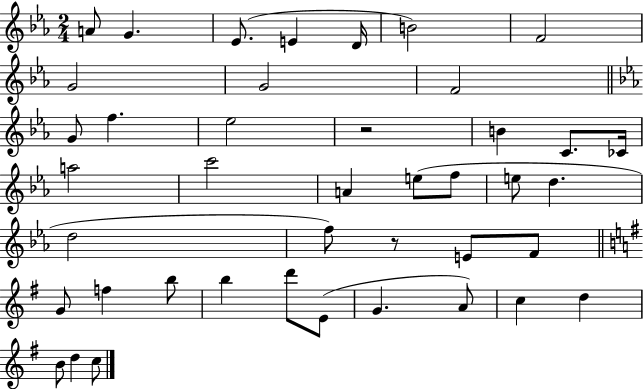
X:1
T:
M:2/4
L:1/8
K:Eb
=A G3 | (E3/2 =E2 D/2 | =B4) | F4 |
G4 | G4 | F4 ||
K:Eb
G f3 | e4 | z4 | =B2 C3/2 _C/2 |
=a4 | c'4 | =A2 (=e f | =e d3 |
d4 | f) z =E F ||
K:G
G =f2 b | b2 d' (E | G3 A) | c2 d2 |
B d2 c |]